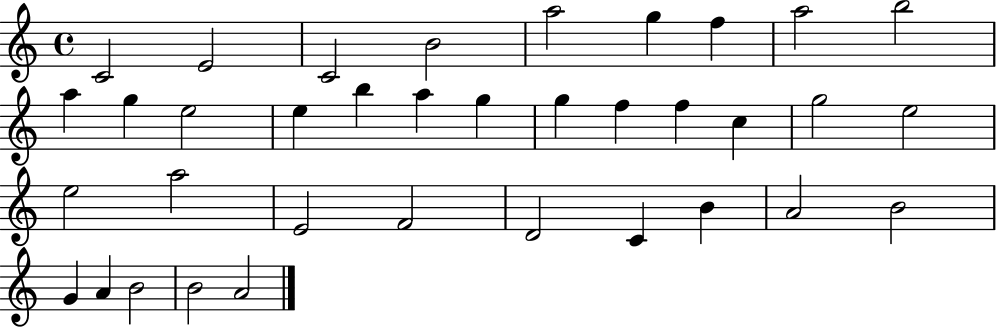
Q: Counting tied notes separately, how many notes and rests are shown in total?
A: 36